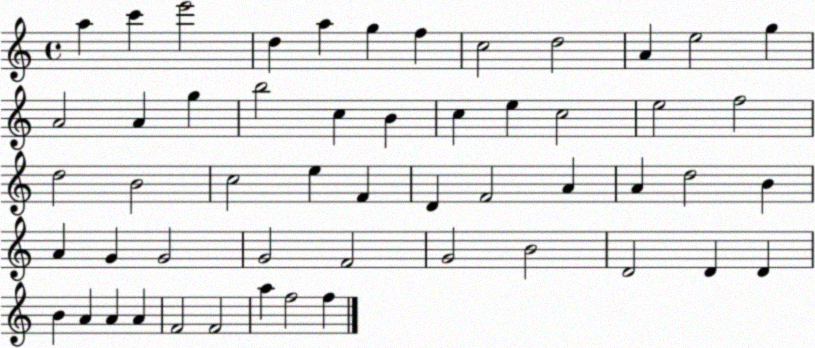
X:1
T:
M:C
L:1/8
K:C
a2 c'2 e'4 | d2 a2 g2 f2 | c4 d4 | A2 e4 g2 |
A4 A2 g2 | b4 c2 B2 | c2 e2 c4 | e4 f4 |
d4 B4 | c4 e2 F2 | D2 F4 A2 | A2 d4 B2 |
A2 G2 G4 | G4 F4 | G4 B4 | D4 D2 D2 |
B2 A2 A2 A2 | F4 F4 | a2 f4 f2 |]